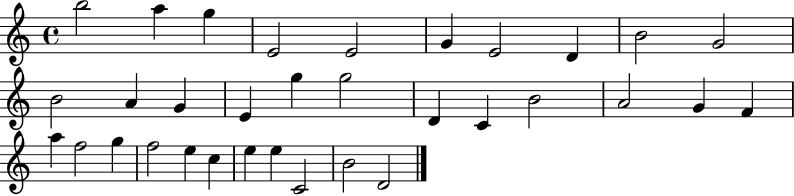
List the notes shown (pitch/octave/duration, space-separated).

B5/h A5/q G5/q E4/h E4/h G4/q E4/h D4/q B4/h G4/h B4/h A4/q G4/q E4/q G5/q G5/h D4/q C4/q B4/h A4/h G4/q F4/q A5/q F5/h G5/q F5/h E5/q C5/q E5/q E5/q C4/h B4/h D4/h